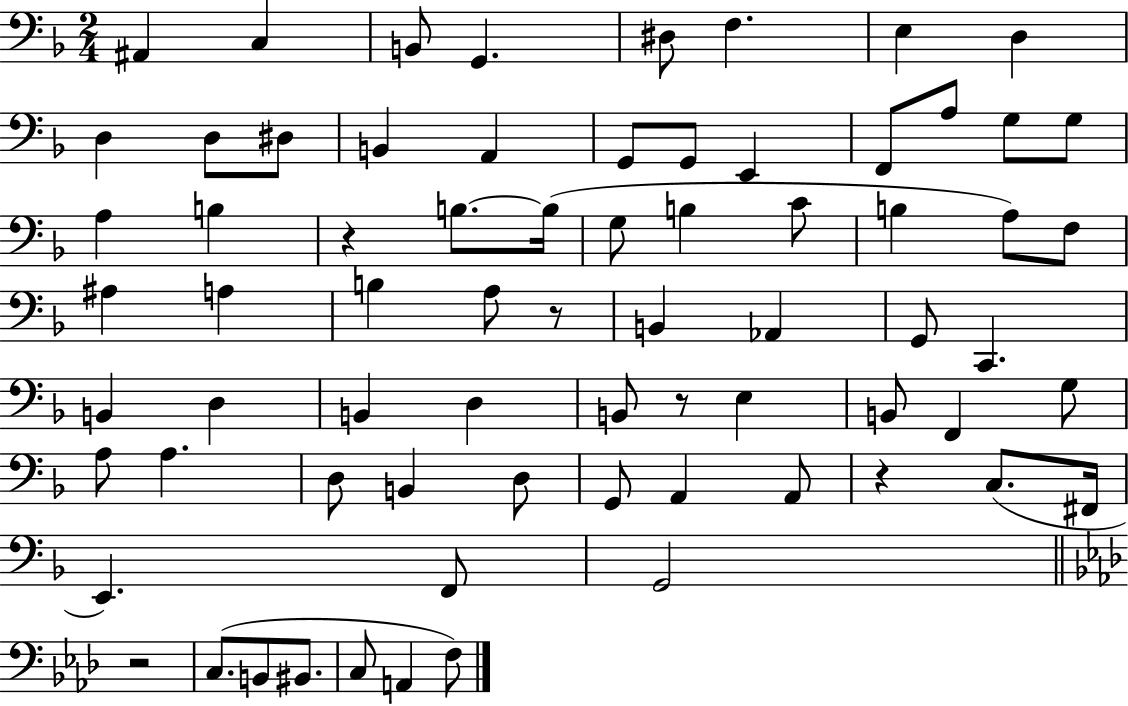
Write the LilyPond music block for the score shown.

{
  \clef bass
  \numericTimeSignature
  \time 2/4
  \key f \major
  ais,4 c4 | b,8 g,4. | dis8 f4. | e4 d4 | \break d4 d8 dis8 | b,4 a,4 | g,8 g,8 e,4 | f,8 a8 g8 g8 | \break a4 b4 | r4 b8.~ b16( | g8 b4 c'8 | b4 a8) f8 | \break ais4 a4 | b4 a8 r8 | b,4 aes,4 | g,8 c,4. | \break b,4 d4 | b,4 d4 | b,8 r8 e4 | b,8 f,4 g8 | \break a8 a4. | d8 b,4 d8 | g,8 a,4 a,8 | r4 c8.( fis,16 | \break e,4.) f,8 | g,2 | \bar "||" \break \key aes \major r2 | c8.( b,8 bis,8. | c8 a,4 f8) | \bar "|."
}